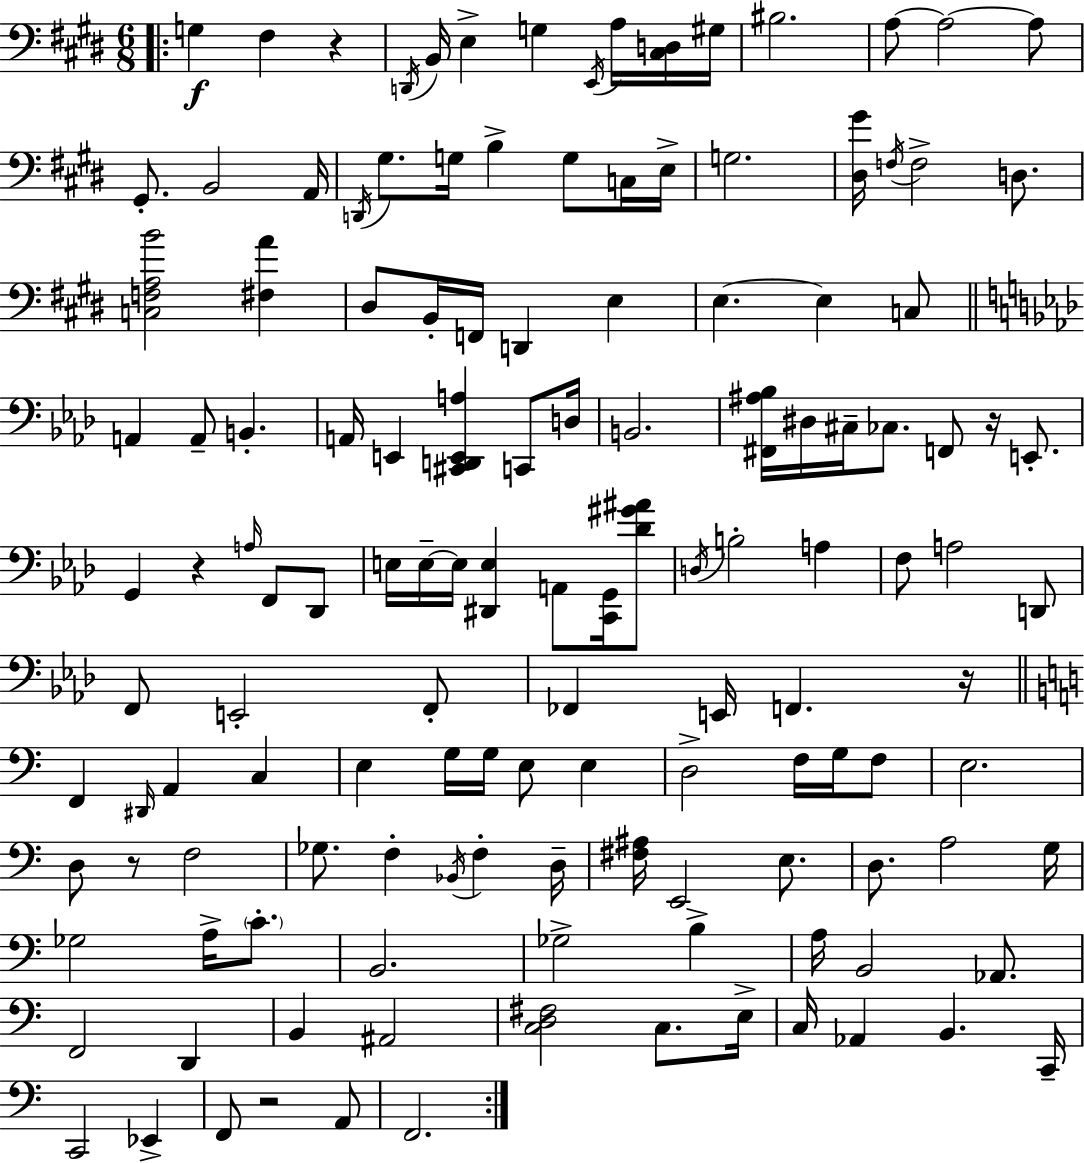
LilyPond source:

{
  \clef bass
  \numericTimeSignature
  \time 6/8
  \key e \major
  \repeat volta 2 { \bar ".|:" g4\f fis4 r4 | \acciaccatura { d,16 } b,16 e4-> g4 \acciaccatura { e,16 } a16 <cis d>16 gis16 | bis2. | a8~ a2~ a8 | \break gis,8.-. b,2 a,16 | \acciaccatura { d,16 } gis8. g16 b4-> g8 c16 e16-> | g2. | <dis gis'>16 \acciaccatura { f16 } f2-> d8. | \break <c f a b'>2 <fis a'>4 | dis8 b,16-. f,16 d,4 e4 | e4.~ e4 c8 | \bar "||" \break \key f \minor a,4 a,8-- b,4.-. | a,16 e,4 <cis, d, e, a>4 c,8 d16 | b,2. | <fis, ais bes>16 dis16 cis16-- ces8. f,8 r16 e,8.-. | \break g,4 r4 \grace { a16 } f,8 des,8 | e16 e16--~ e16 <dis, e>4 a,8 <c, g,>16 <des' gis' ais'>8 | \acciaccatura { d16 } b2-. a4 | f8 a2 d,8 | \break f,8 e,2-. f,8-. | fes,4 e,16 f,4. r16 | \bar "||" \break \key c \major f,4 \grace { dis,16 } a,4 c4 | e4 g16 g16 e8 e4 | d2-> f16 g16 f8 | e2. | \break d8 r8 f2 | ges8. f4-. \acciaccatura { bes,16 } f4-. d16-- | <fis ais>16 e,2 e8. | d8. a2 g16 | \break ges2 a16-> \parenthesize c'8.-. | b,2. | ges2-> b4-> | a16 b,2 aes,8. | \break f,2 d,4 | b,4 ais,2 | <c d fis>2 c8. e16-> | c16 aes,4 b,4. c,16-- | \break c,2 ees,4-> | f,8 r2 a,8 | f,2. | }
}